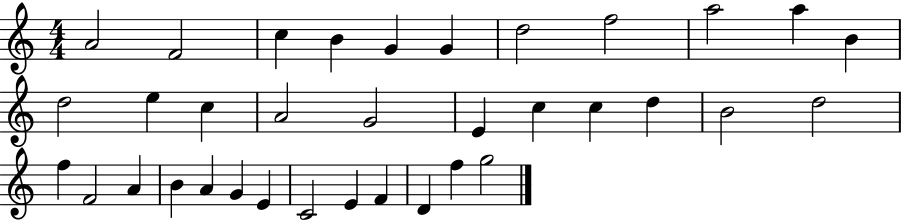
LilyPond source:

{
  \clef treble
  \numericTimeSignature
  \time 4/4
  \key c \major
  a'2 f'2 | c''4 b'4 g'4 g'4 | d''2 f''2 | a''2 a''4 b'4 | \break d''2 e''4 c''4 | a'2 g'2 | e'4 c''4 c''4 d''4 | b'2 d''2 | \break f''4 f'2 a'4 | b'4 a'4 g'4 e'4 | c'2 e'4 f'4 | d'4 f''4 g''2 | \break \bar "|."
}